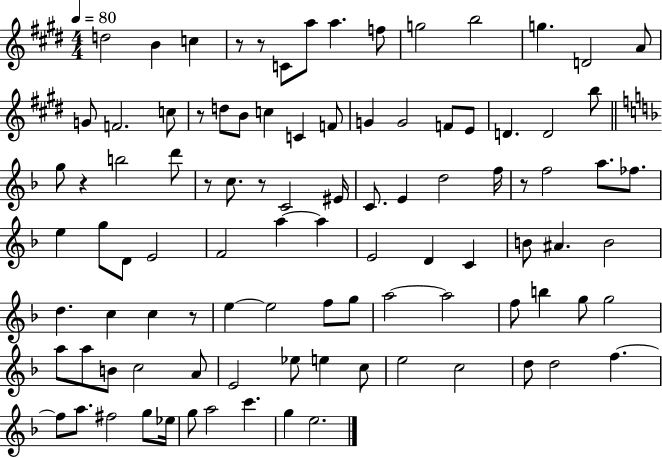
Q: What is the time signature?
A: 4/4